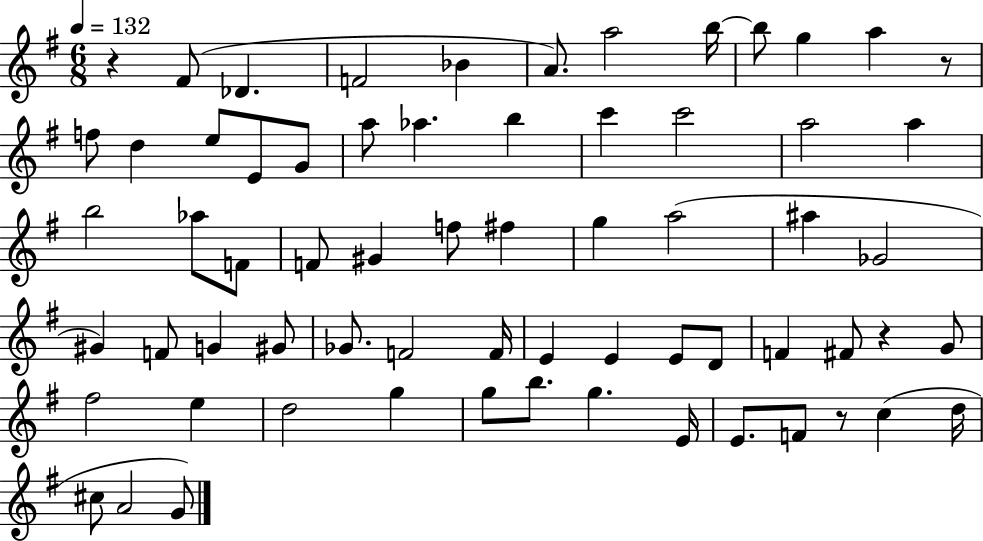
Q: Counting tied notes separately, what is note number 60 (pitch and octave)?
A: C#5